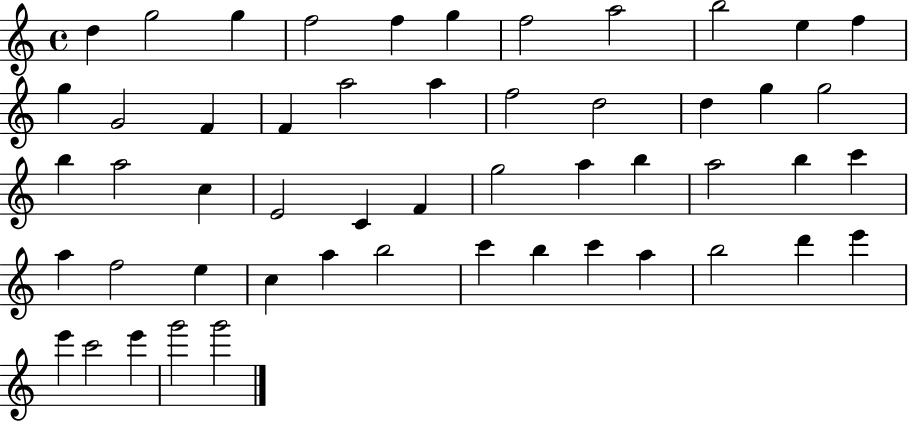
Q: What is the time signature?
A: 4/4